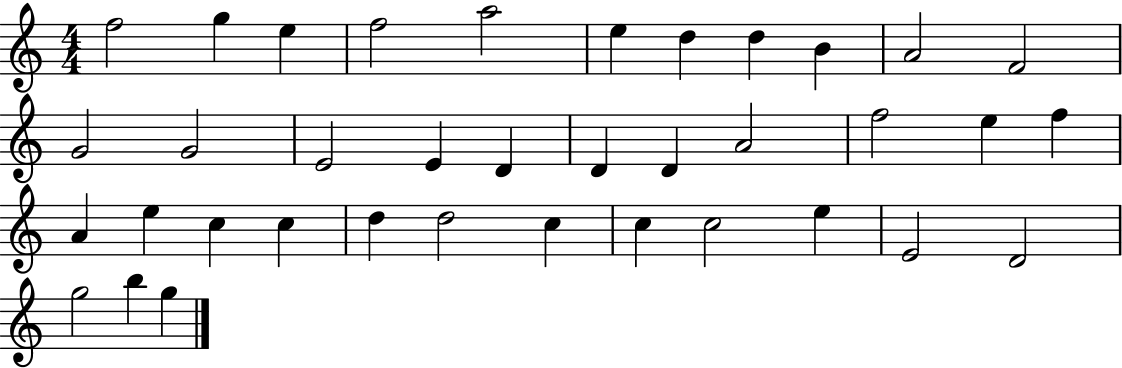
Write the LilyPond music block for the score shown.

{
  \clef treble
  \numericTimeSignature
  \time 4/4
  \key c \major
  f''2 g''4 e''4 | f''2 a''2 | e''4 d''4 d''4 b'4 | a'2 f'2 | \break g'2 g'2 | e'2 e'4 d'4 | d'4 d'4 a'2 | f''2 e''4 f''4 | \break a'4 e''4 c''4 c''4 | d''4 d''2 c''4 | c''4 c''2 e''4 | e'2 d'2 | \break g''2 b''4 g''4 | \bar "|."
}